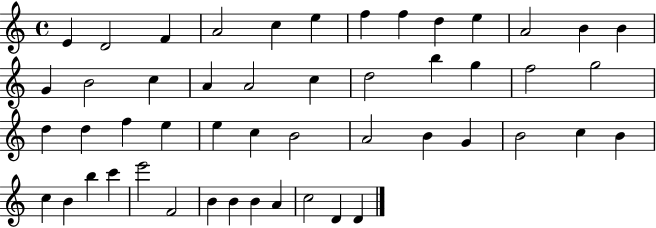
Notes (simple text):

E4/q D4/h F4/q A4/h C5/q E5/q F5/q F5/q D5/q E5/q A4/h B4/q B4/q G4/q B4/h C5/q A4/q A4/h C5/q D5/h B5/q G5/q F5/h G5/h D5/q D5/q F5/q E5/q E5/q C5/q B4/h A4/h B4/q G4/q B4/h C5/q B4/q C5/q B4/q B5/q C6/q E6/h F4/h B4/q B4/q B4/q A4/q C5/h D4/q D4/q